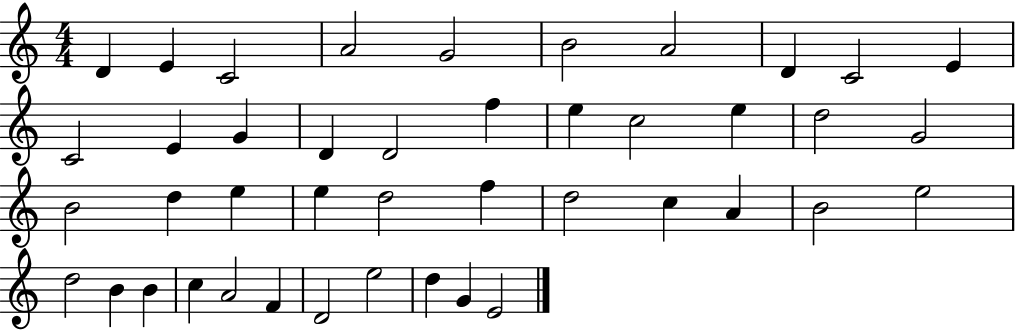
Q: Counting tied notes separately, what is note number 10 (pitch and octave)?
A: E4